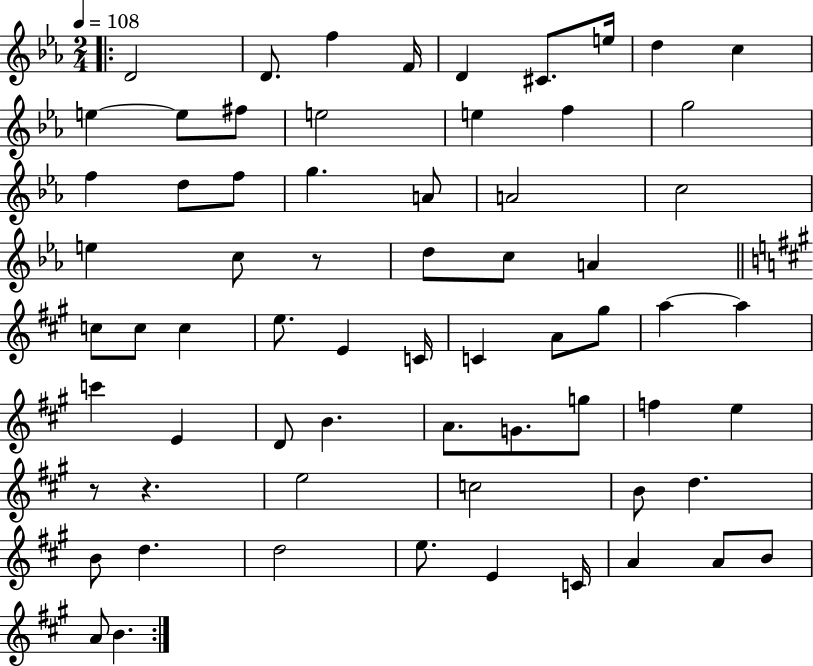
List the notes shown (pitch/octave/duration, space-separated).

D4/h D4/e. F5/q F4/s D4/q C#4/e. E5/s D5/q C5/q E5/q E5/e F#5/e E5/h E5/q F5/q G5/h F5/q D5/e F5/e G5/q. A4/e A4/h C5/h E5/q C5/e R/e D5/e C5/e A4/q C5/e C5/e C5/q E5/e. E4/q C4/s C4/q A4/e G#5/e A5/q A5/q C6/q E4/q D4/e B4/q. A4/e. G4/e. G5/e F5/q E5/q R/e R/q. E5/h C5/h B4/e D5/q. B4/e D5/q. D5/h E5/e. E4/q C4/s A4/q A4/e B4/e A4/e B4/q.